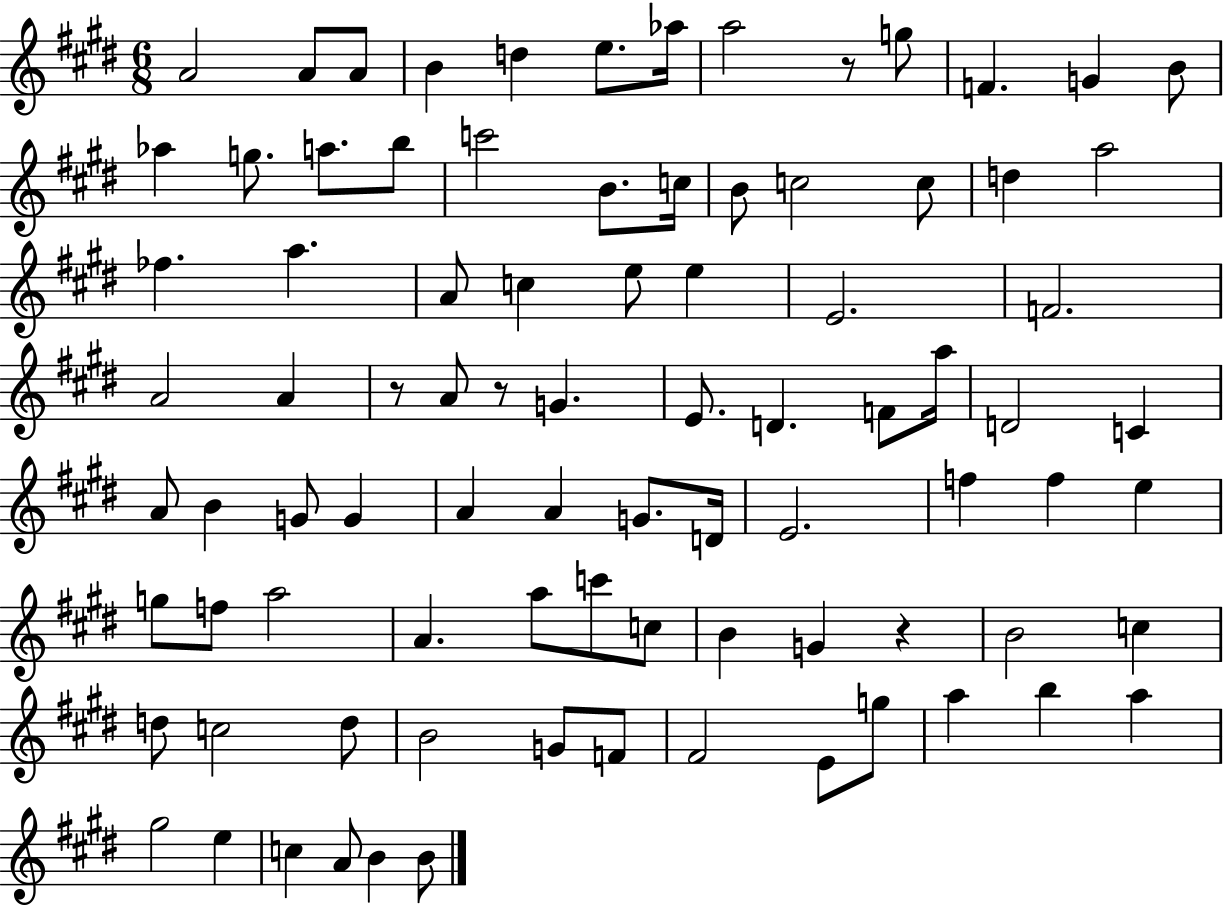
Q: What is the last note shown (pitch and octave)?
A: B4